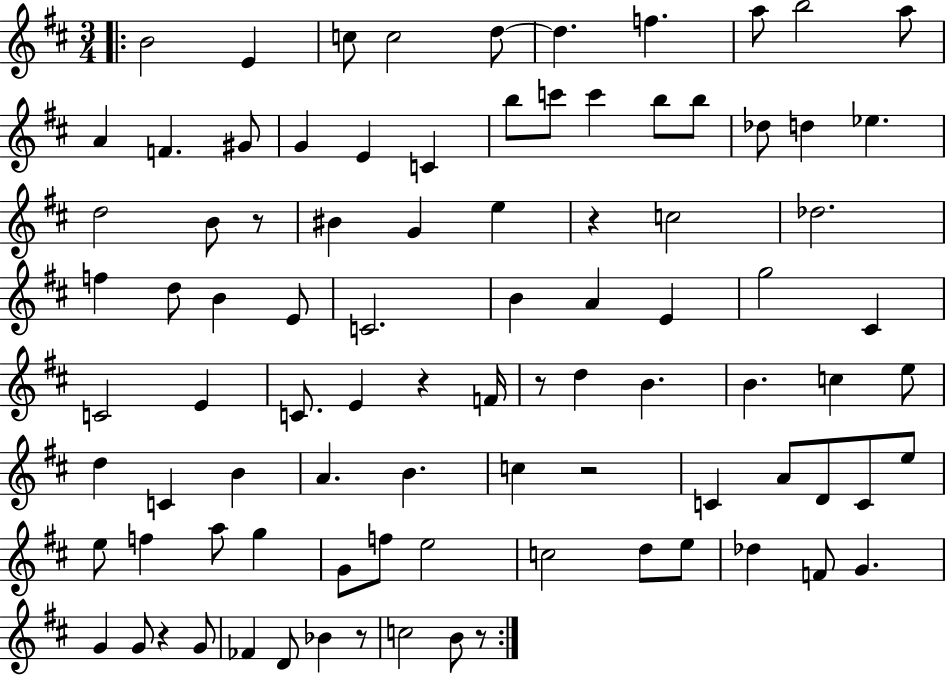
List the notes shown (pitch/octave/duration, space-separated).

B4/h E4/q C5/e C5/h D5/e D5/q. F5/q. A5/e B5/h A5/e A4/q F4/q. G#4/e G4/q E4/q C4/q B5/e C6/e C6/q B5/e B5/e Db5/e D5/q Eb5/q. D5/h B4/e R/e B#4/q G4/q E5/q R/q C5/h Db5/h. F5/q D5/e B4/q E4/e C4/h. B4/q A4/q E4/q G5/h C#4/q C4/h E4/q C4/e. E4/q R/q F4/s R/e D5/q B4/q. B4/q. C5/q E5/e D5/q C4/q B4/q A4/q. B4/q. C5/q R/h C4/q A4/e D4/e C4/e E5/e E5/e F5/q A5/e G5/q G4/e F5/e E5/h C5/h D5/e E5/e Db5/q F4/e G4/q. G4/q G4/e R/q G4/e Fb4/q D4/e Bb4/q R/e C5/h B4/e R/e